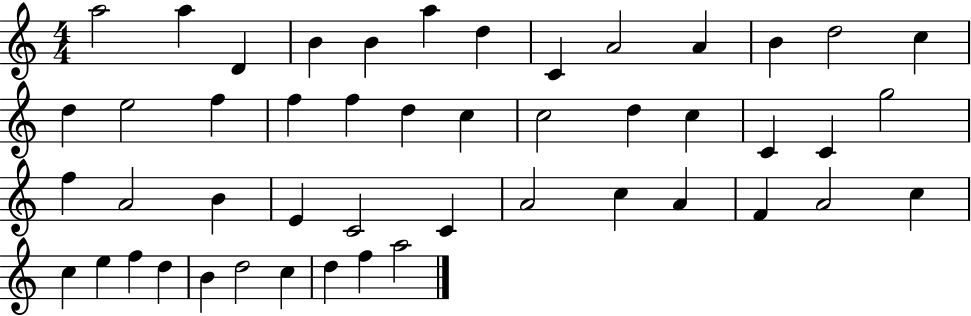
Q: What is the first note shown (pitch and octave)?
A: A5